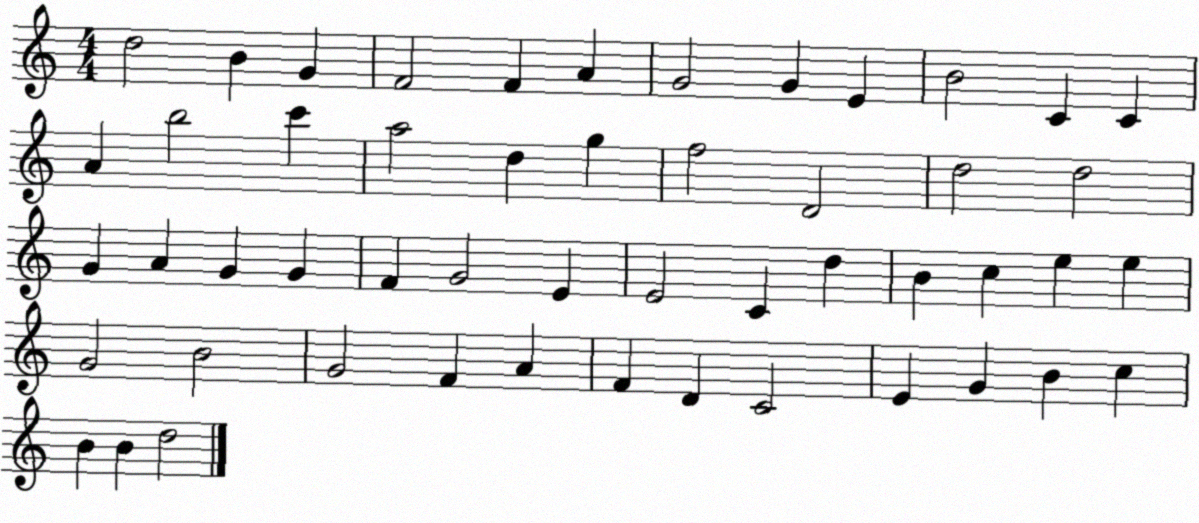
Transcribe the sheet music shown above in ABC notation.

X:1
T:
M:4/4
L:1/8
K:C
d4 B2 G2 | F4 F2 A2 | G4 G2 E2 | B4 C2 C2 |
A2 b4 c'2 | a4 d2 g2 | f4 D4 | d4 d4 |
G2 A2 G2 G2 | F2 G4 E2 | E4 C2 d2 | B2 c2 e2 e2 |
G4 B4 | G4 F2 A2 | F2 D2 C4 | E2 G2 B2 c2 |
B2 B2 d4 |]